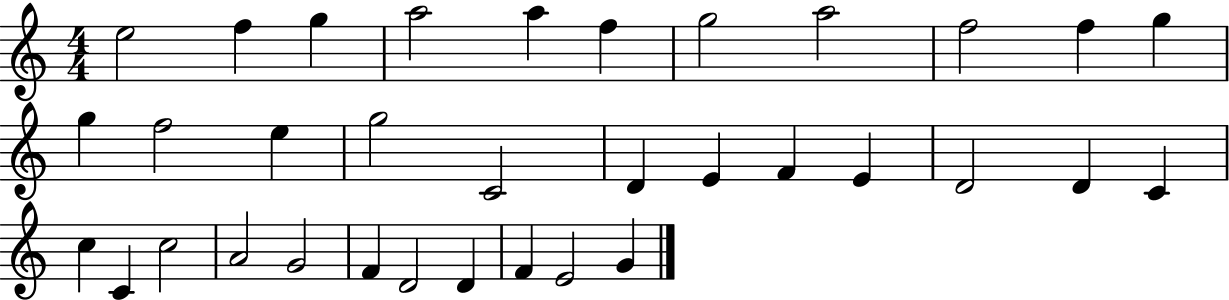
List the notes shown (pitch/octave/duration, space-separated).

E5/h F5/q G5/q A5/h A5/q F5/q G5/h A5/h F5/h F5/q G5/q G5/q F5/h E5/q G5/h C4/h D4/q E4/q F4/q E4/q D4/h D4/q C4/q C5/q C4/q C5/h A4/h G4/h F4/q D4/h D4/q F4/q E4/h G4/q